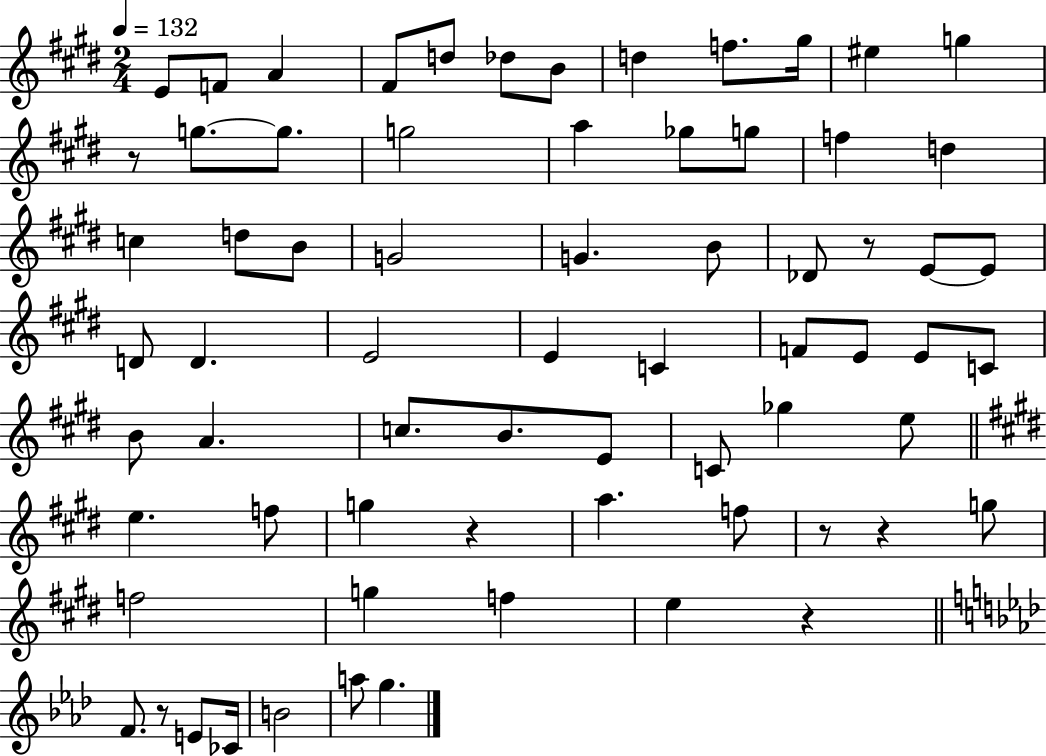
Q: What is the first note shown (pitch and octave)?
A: E4